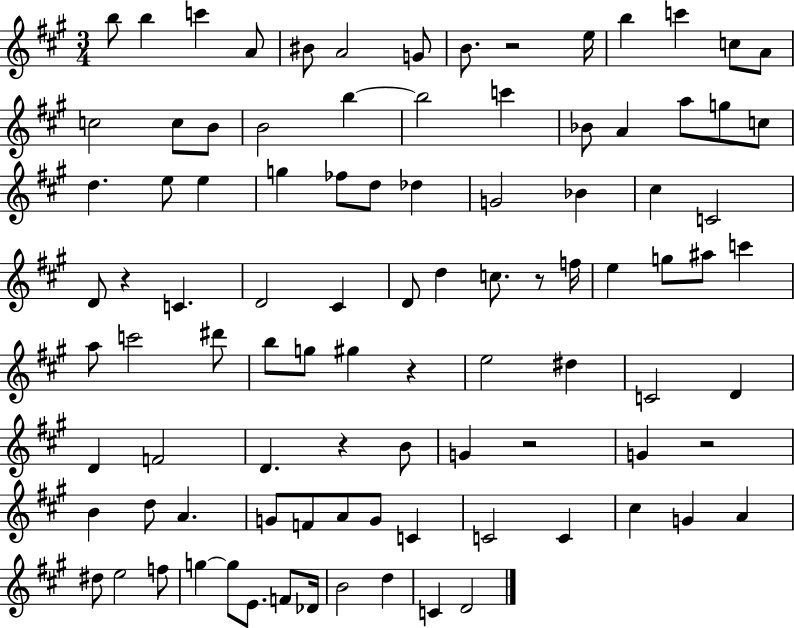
B5/e B5/q C6/q A4/e B#4/e A4/h G4/e B4/e. R/h E5/s B5/q C6/q C5/e A4/e C5/h C5/e B4/e B4/h B5/q B5/h C6/q Bb4/e A4/q A5/e G5/e C5/e D5/q. E5/e E5/q G5/q Fb5/e D5/e Db5/q G4/h Bb4/q C#5/q C4/h D4/e R/q C4/q. D4/h C#4/q D4/e D5/q C5/e. R/e F5/s E5/q G5/e A#5/e C6/q A5/e C6/h D#6/e B5/e G5/e G#5/q R/q E5/h D#5/q C4/h D4/q D4/q F4/h D4/q. R/q B4/e G4/q R/h G4/q R/h B4/q D5/e A4/q. G4/e F4/e A4/e G4/e C4/q C4/h C4/q C#5/q G4/q A4/q D#5/e E5/h F5/e G5/q G5/e E4/e. F4/e Db4/s B4/h D5/q C4/q D4/h